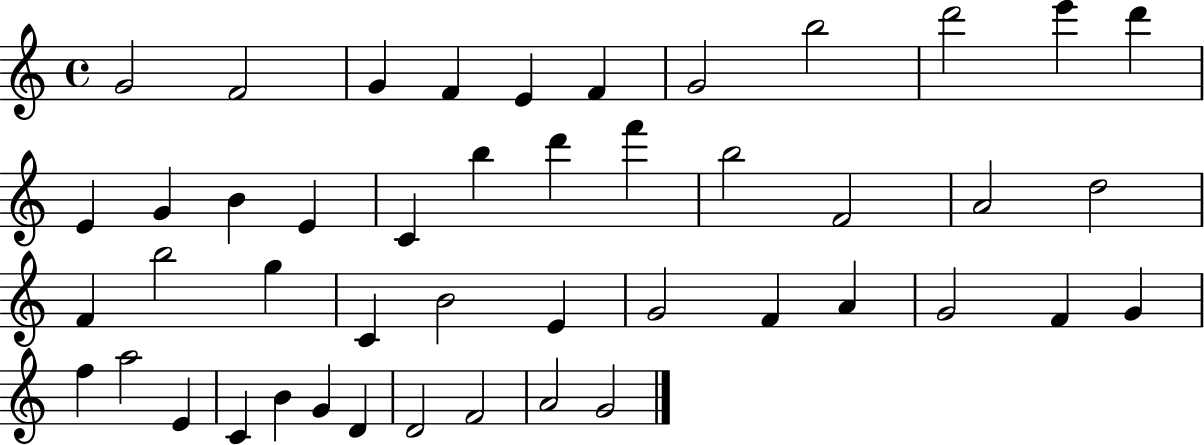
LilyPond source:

{
  \clef treble
  \time 4/4
  \defaultTimeSignature
  \key c \major
  g'2 f'2 | g'4 f'4 e'4 f'4 | g'2 b''2 | d'''2 e'''4 d'''4 | \break e'4 g'4 b'4 e'4 | c'4 b''4 d'''4 f'''4 | b''2 f'2 | a'2 d''2 | \break f'4 b''2 g''4 | c'4 b'2 e'4 | g'2 f'4 a'4 | g'2 f'4 g'4 | \break f''4 a''2 e'4 | c'4 b'4 g'4 d'4 | d'2 f'2 | a'2 g'2 | \break \bar "|."
}